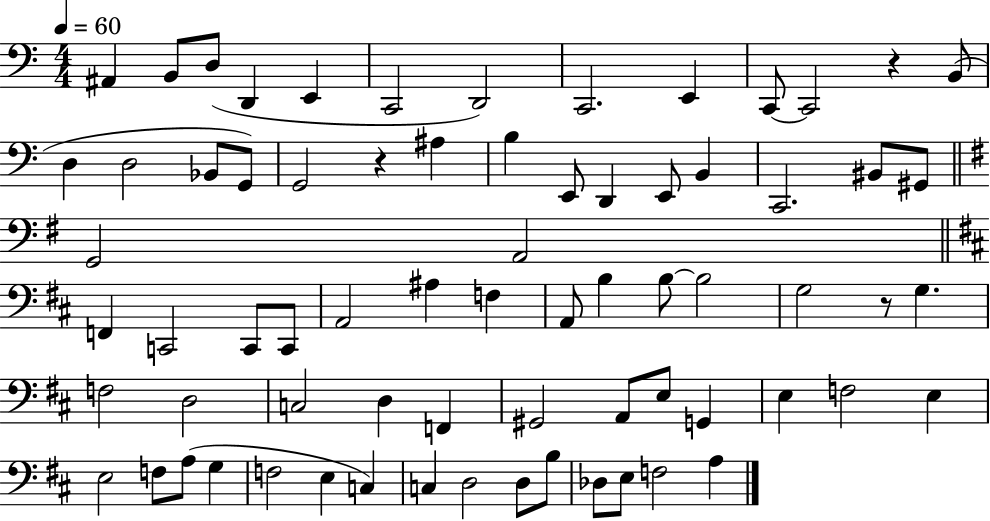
A#2/q B2/e D3/e D2/q E2/q C2/h D2/h C2/h. E2/q C2/e C2/h R/q B2/e D3/q D3/h Bb2/e G2/e G2/h R/q A#3/q B3/q E2/e D2/q E2/e B2/q C2/h. B#2/e G#2/e G2/h A2/h F2/q C2/h C2/e C2/e A2/h A#3/q F3/q A2/e B3/q B3/e B3/h G3/h R/e G3/q. F3/h D3/h C3/h D3/q F2/q G#2/h A2/e E3/e G2/q E3/q F3/h E3/q E3/h F3/e A3/e G3/q F3/h E3/q C3/q C3/q D3/h D3/e B3/e Db3/e E3/e F3/h A3/q